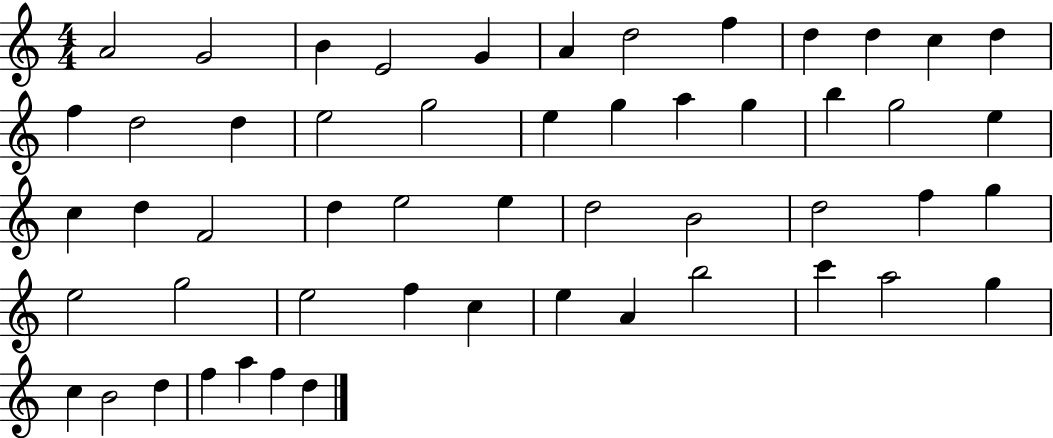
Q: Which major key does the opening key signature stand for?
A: C major